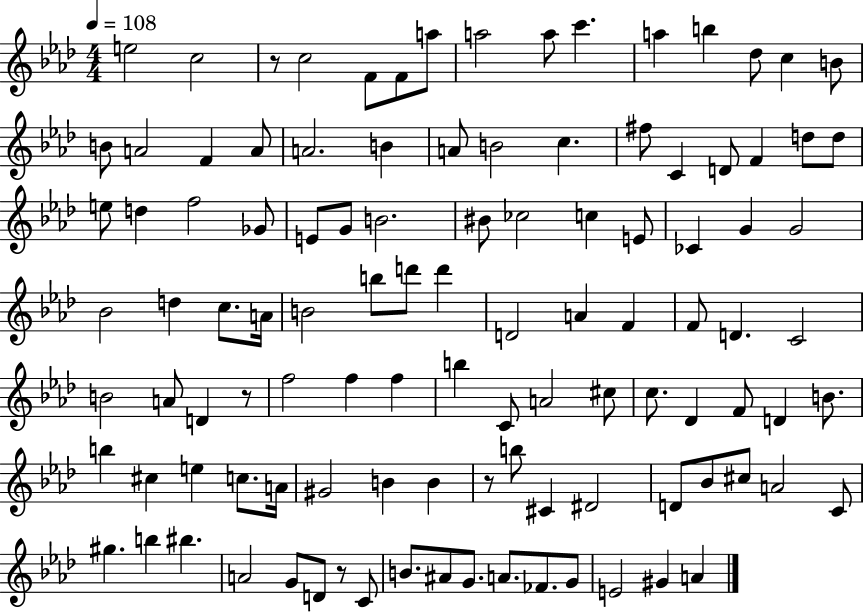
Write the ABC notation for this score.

X:1
T:
M:4/4
L:1/8
Q:1/4=108
K:Ab
=e4 c4 | z c4 F F =a | =a4 =a c'3 | =a2 =b2 d c2 =B |
=B =A4 F2 =A | =A6 =B2 | =A =B4 c3 | ^f C2 =D =F2 =d =d |
=e =d2 f4 _G | =E G =B6 | ^B _c4 =c2 =E | _C2 G2 G4 |
B4 =d2 c3/2 =A/2 | =B4 =b =d' =d'2 | =D4 =A2 F2 | F =D3 C4 |
=B4 =A =D2 z | f4 f2 f2 | =b2 C =A4 ^c | c3/2 D2 F =D2 =B3/2 |
=b2 ^c2 =e2 =c3/2 =A/2 | ^G4 =B2 =B2 | z =b ^C2 ^D4 | =D B ^c =A4 =C |
^g3 =b2 ^b3 | =A4 G =D z C | =B3/2 ^A G3/2 =A3/2 _F3/2 G | =E4 ^G2 =A2 |]